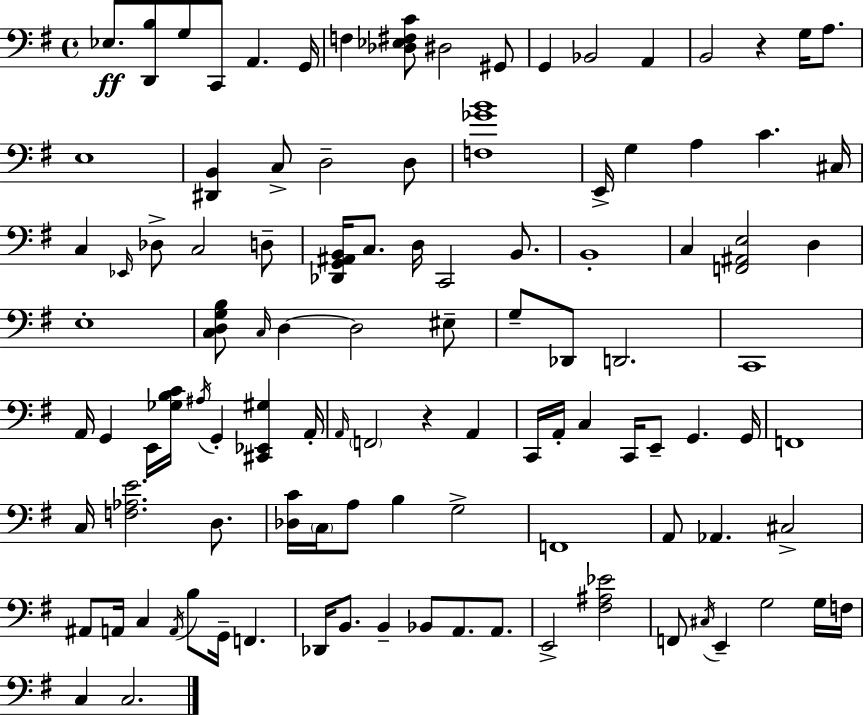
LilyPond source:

{
  \clef bass
  \time 4/4
  \defaultTimeSignature
  \key g \major
  ees8.\ff <d, b>8 g8 c,8 a,4. g,16 | f4 <des ees fis c'>8 dis2 gis,8 | g,4 bes,2 a,4 | b,2 r4 g16 a8. | \break e1 | <dis, b,>4 c8-> d2-- d8 | <f ges' b'>1 | e,16-> g4 a4 c'4. cis16 | \break c4 \grace { ees,16 } des8-> c2 d8-- | <des, g, ais, b,>16 c8. d16 c,2 b,8. | b,1-. | c4 <f, ais, e>2 d4 | \break e1-. | <c d g b>8 \grace { c16 } d4~ d2 eis8-- | g8-- des,8 d,2. | c,1 | \break a,16 g,4 e,16 <ges b c'>16 \acciaccatura { ais16 } g,4-. <cis, ees, gis>4 a,16-. | \grace { a,16 } \parenthesize f,2 r4 a,4 | c,16 a,16-. c4 c,16 e,8-- g,4. g,16 | f,1 | \break c16 <f aes e'>2. d8. | <des c'>16 \parenthesize c16 a8 b4 g2-> | f,1 | a,8 aes,4. cis2-> | \break ais,8 a,16 c4 \acciaccatura { a,16 } b8 g,16-- f,4. | des,16 b,8. b,4-- bes,8 a,8. a,8. | e,2-> <fis ais ees'>2 | f,8 \acciaccatura { cis16 } e,4-- g2 g16 f16 | \break c4 c2. | \bar "|."
}